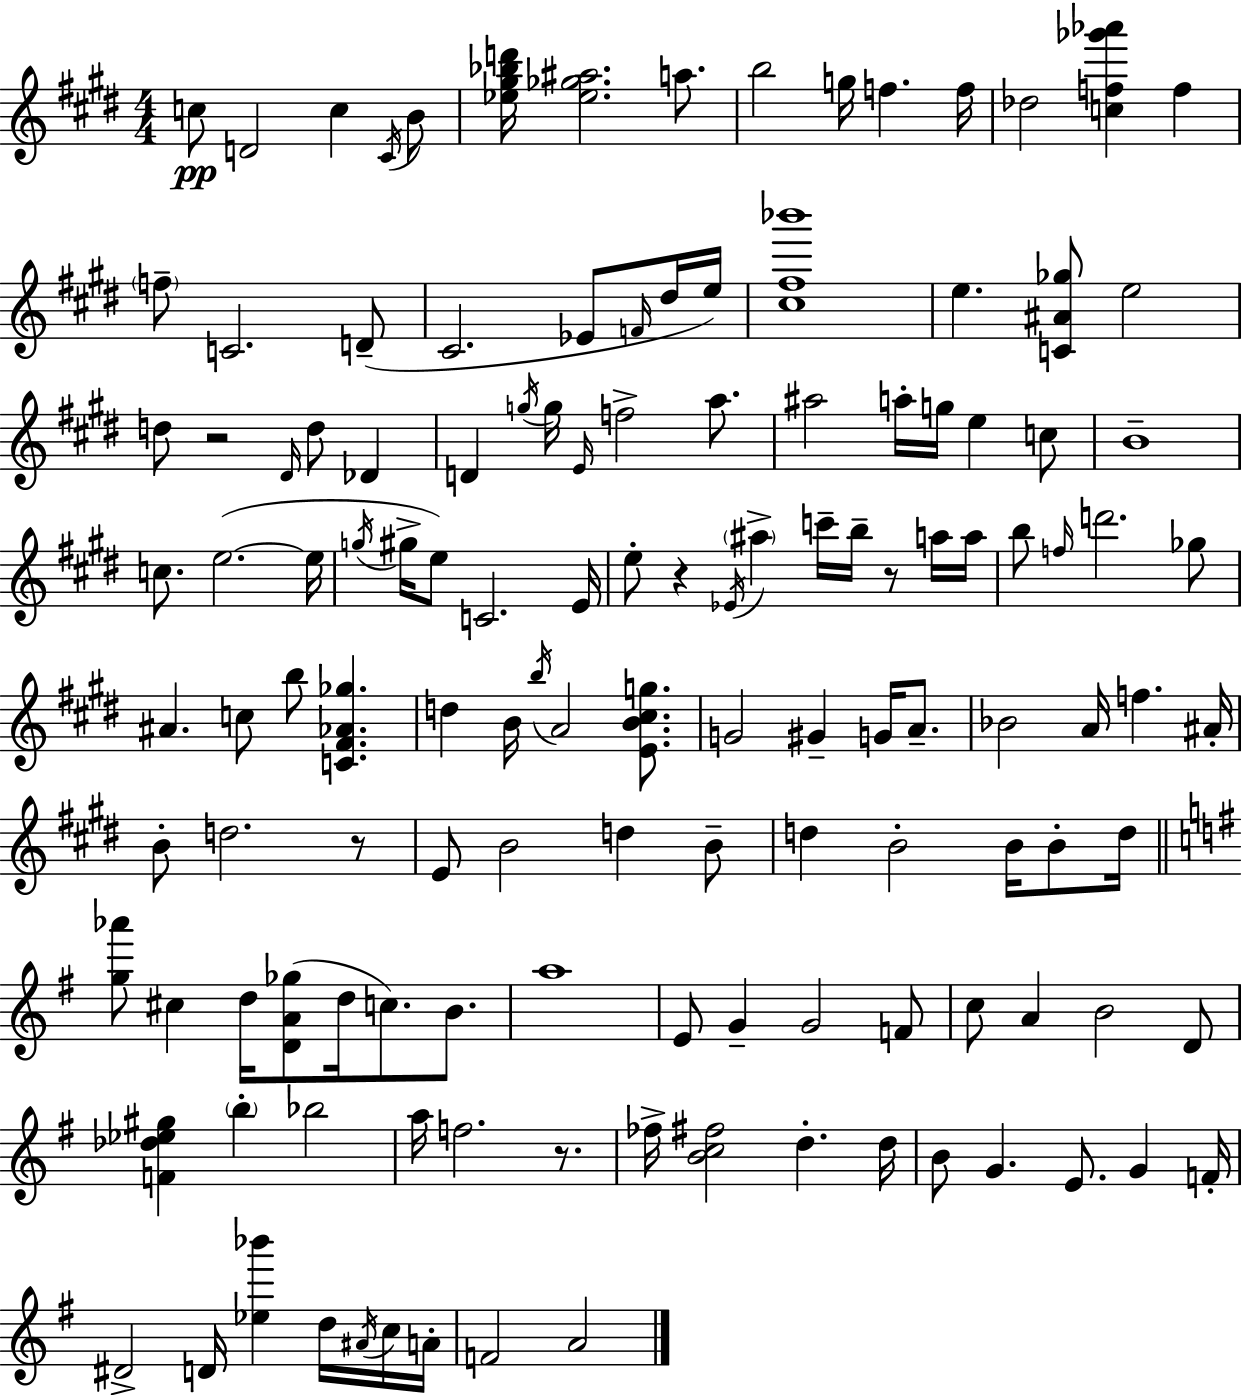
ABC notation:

X:1
T:
M:4/4
L:1/8
K:E
!pp!=c =D4 =c2 {/^C/2} B | [_eg_b=d']/2 [_e_g^a]6 =a3/2 | b4 =g/2 =f3 =f/2 | _d4 [=c=f_g'_a']2 =f2 |
!tenuto!=f =C6 (!tenuto!=D | C6 _E {=F/2} d/2 =e/2) | [cf_b']8 | e3 [=C^A_g] e4 |
=d z4 {^D/2} =d _D2 | =D2 {/=g/2} =g/2 {E/2} !accent!=f4 a3/2 | ^a4 .=a/2 =g/2 e2 =c | !tenuto!B8 |
=c3/2 (e6- e/2 | {/=g/2} !accent!^g/2 e) =C6 E/2 | .e z2 {/_E/2} !accent!^a2 !tenuto!=c'/2 !tenuto!b/2 z =a/2 =a/2 | b {=f/2} =d'6 _g |
^A3 =c b [=CF_A_g]3 | =d2 B/2 {/b/2} A4 [EBc=g]3/2 | =G4 !tenuto!^G2 =G/2 !tenuto!A3/2 | _B4 A/2 =f3 .^A/2 |
.B =d6 z | E B4 =d2 !tenuto!B | =d2 .B4 B/2 .B =d/2 ||
K:G
[g_a'] ^c2 d/2 ([D=A_g] d/2 =c3/2) B3/2 | a8 | E !tenuto!G2 G4 =F | c A2 B4 D |
[=F_d_e^g]2 .b2 _b4 | a/2 =f6 z3/2 | !accent!_f/2 [Bc^f]4 .d3 d/2 | B G3 E3/2 G2 .=F/2 |
!accent!^D4 =D/2 [_e_b']2 =d/2 {/^A/2} c/2 .=A/2 | =F4 A4 |]